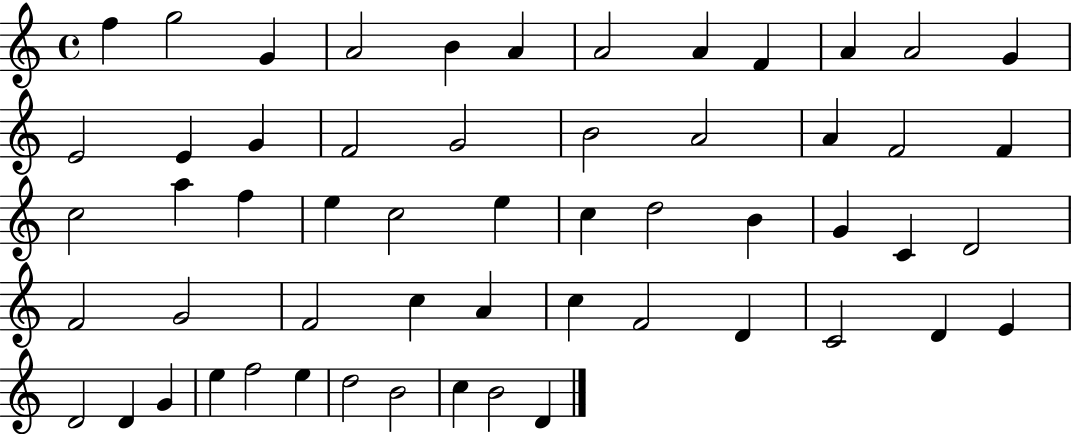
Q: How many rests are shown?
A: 0